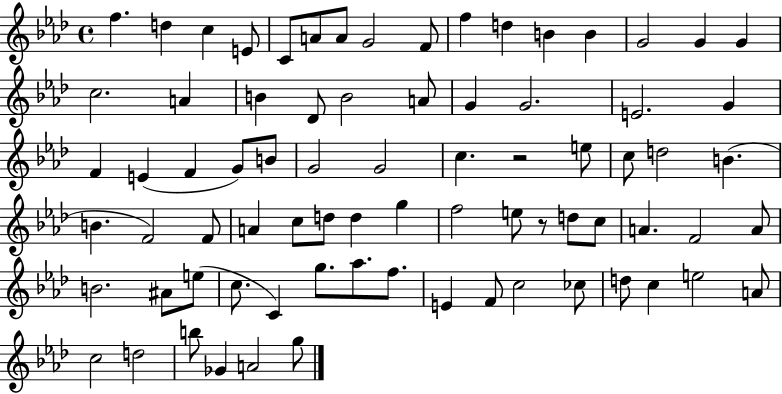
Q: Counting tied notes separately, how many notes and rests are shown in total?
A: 77